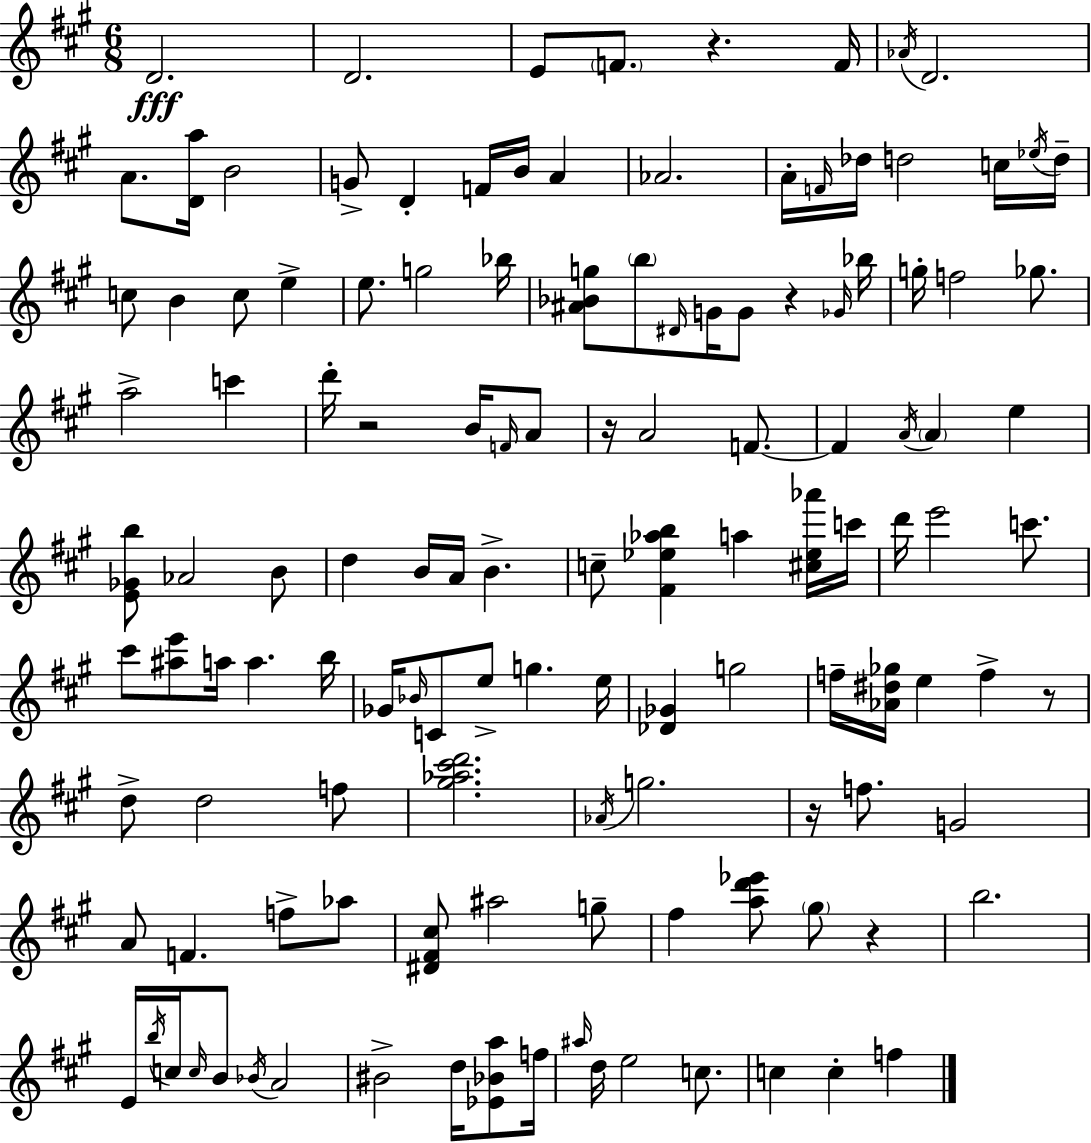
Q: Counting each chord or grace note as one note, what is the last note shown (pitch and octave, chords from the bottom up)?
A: F5